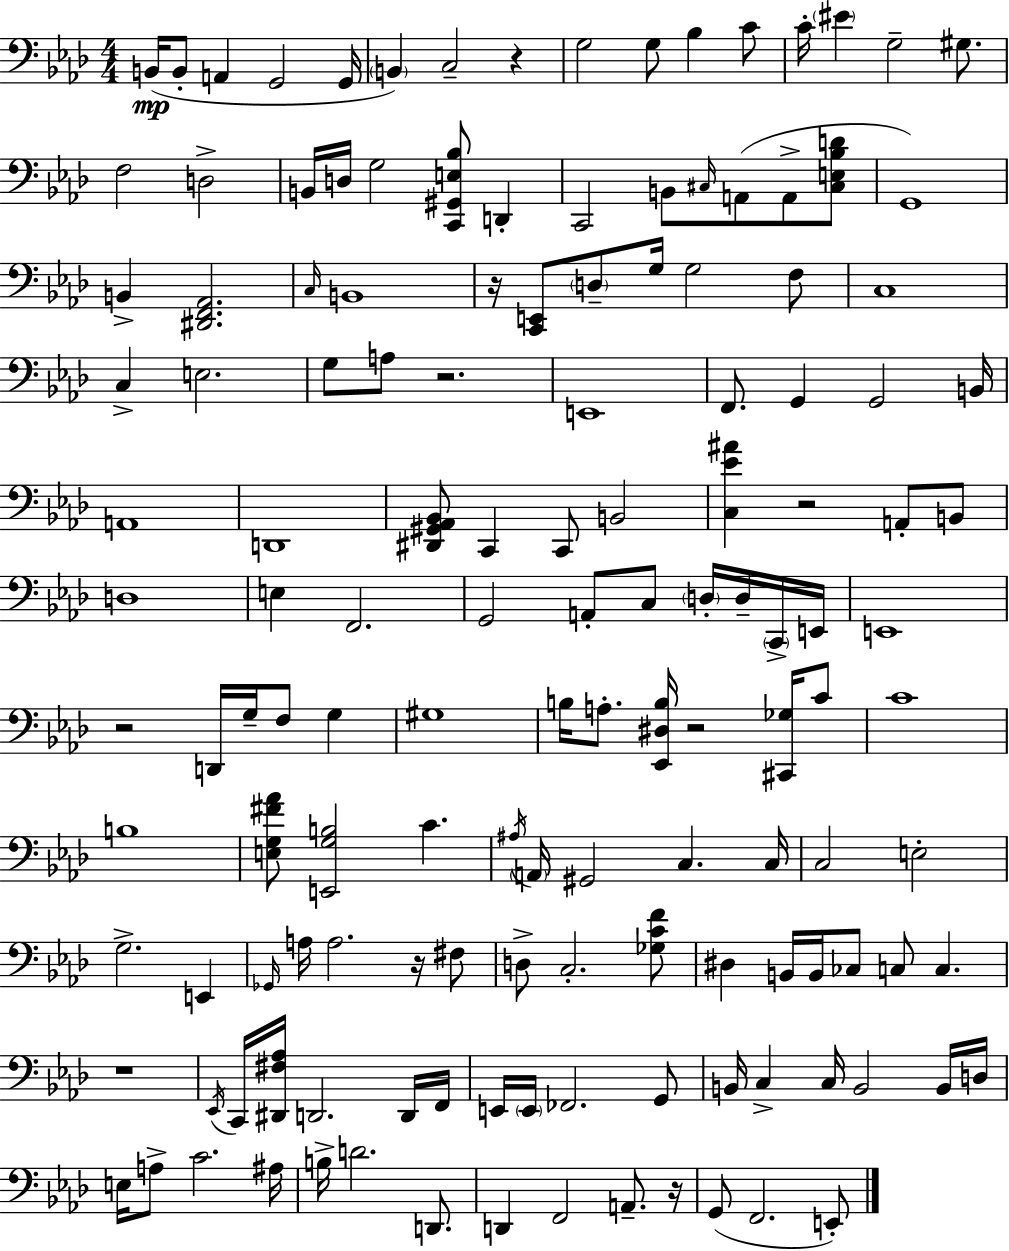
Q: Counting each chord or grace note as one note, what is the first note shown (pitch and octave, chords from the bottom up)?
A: B2